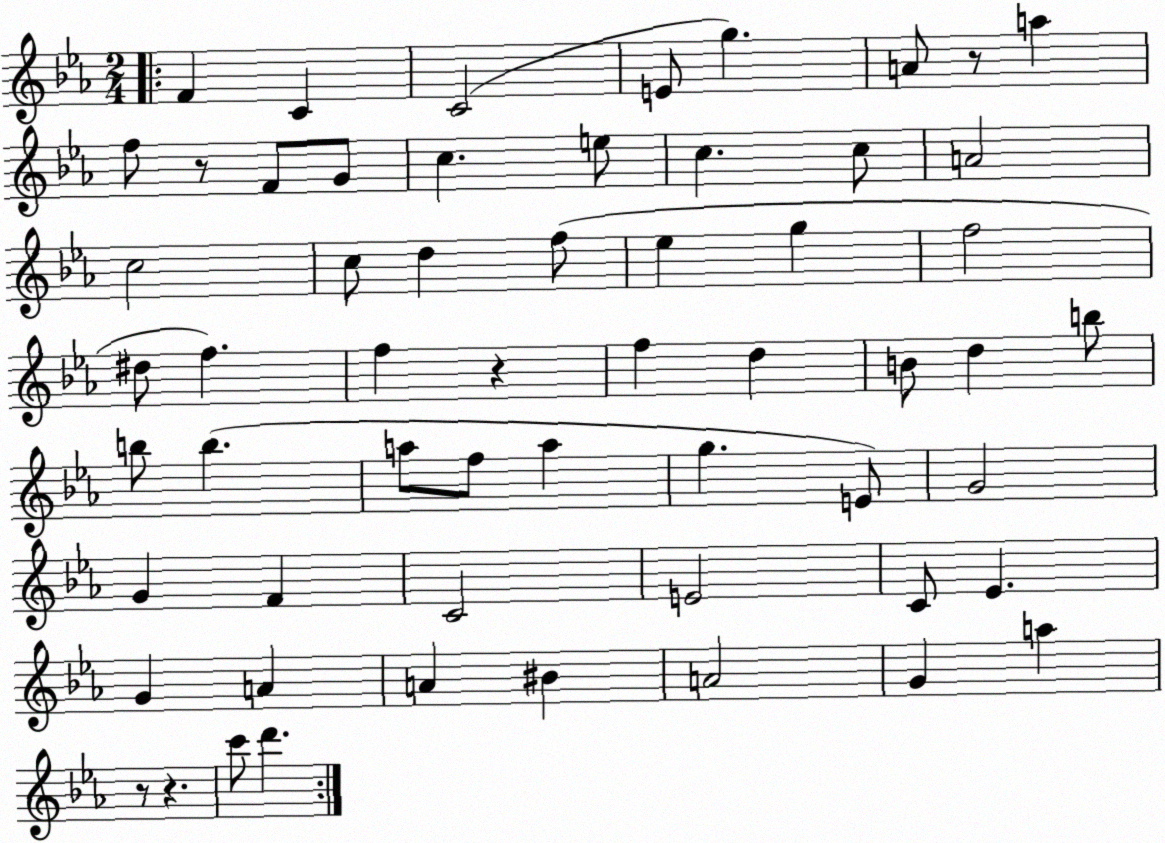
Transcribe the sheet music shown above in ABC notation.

X:1
T:
M:2/4
L:1/8
K:Eb
|: F2 C2 | (C4 | =E g3) | =A z =a2 |
f z F G | c3 =e | c3 c | =A4 |
c4 | c d2 (f | e2 g2 | f4 |
^d f3) | f2 z2 | f2 d2 | =B d2 =b |
=b (=b3 | =a f =a2 | g3 =E) | G4 |
G2 F2 | C4 | =E4 | C E3 |
G2 =A2 | =A2 ^B2 | =A4 | G2 =a2 |
z z3 | c' d'3 :|